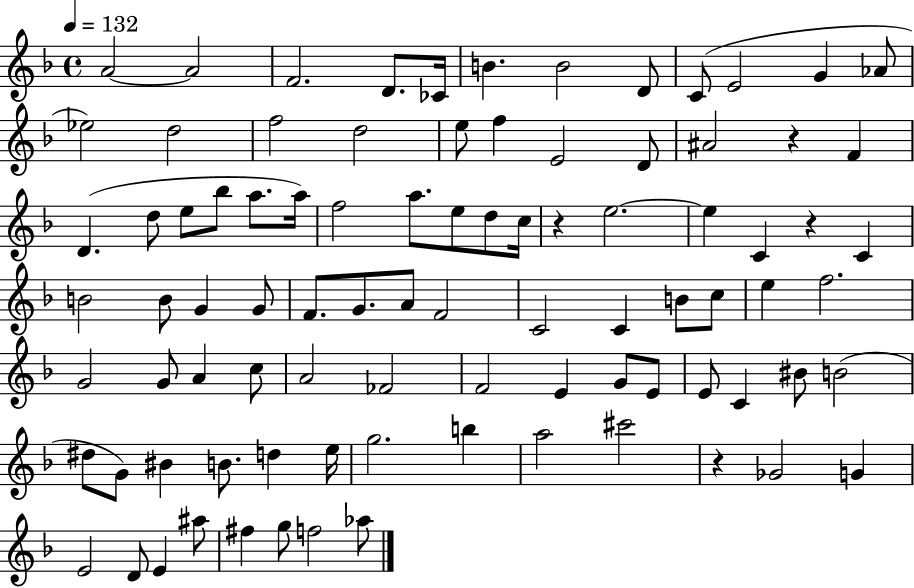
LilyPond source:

{
  \clef treble
  \time 4/4
  \defaultTimeSignature
  \key f \major
  \tempo 4 = 132
  a'2~ a'2 | f'2. d'8. ces'16 | b'4. b'2 d'8 | c'8( e'2 g'4 aes'8 | \break ees''2) d''2 | f''2 d''2 | e''8 f''4 e'2 d'8 | ais'2 r4 f'4 | \break d'4.( d''8 e''8 bes''8 a''8. a''16) | f''2 a''8. e''8 d''8 c''16 | r4 e''2.~ | e''4 c'4 r4 c'4 | \break b'2 b'8 g'4 g'8 | f'8. g'8. a'8 f'2 | c'2 c'4 b'8 c''8 | e''4 f''2. | \break g'2 g'8 a'4 c''8 | a'2 fes'2 | f'2 e'4 g'8 e'8 | e'8 c'4 bis'8 b'2( | \break dis''8 g'8) bis'4 b'8. d''4 e''16 | g''2. b''4 | a''2 cis'''2 | r4 ges'2 g'4 | \break e'2 d'8 e'4 ais''8 | fis''4 g''8 f''2 aes''8 | \bar "|."
}